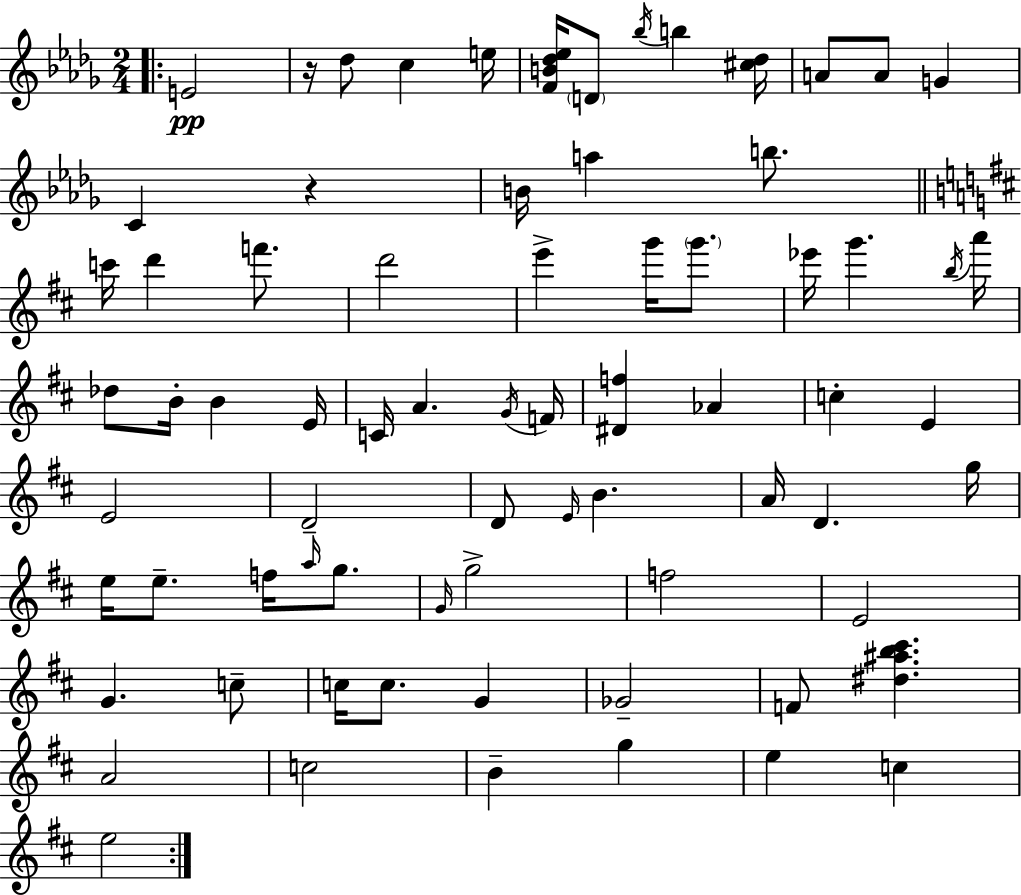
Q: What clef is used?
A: treble